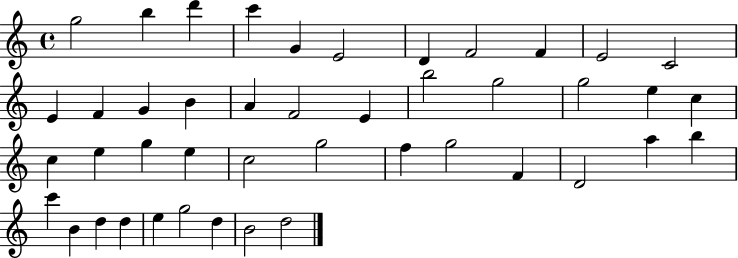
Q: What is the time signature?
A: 4/4